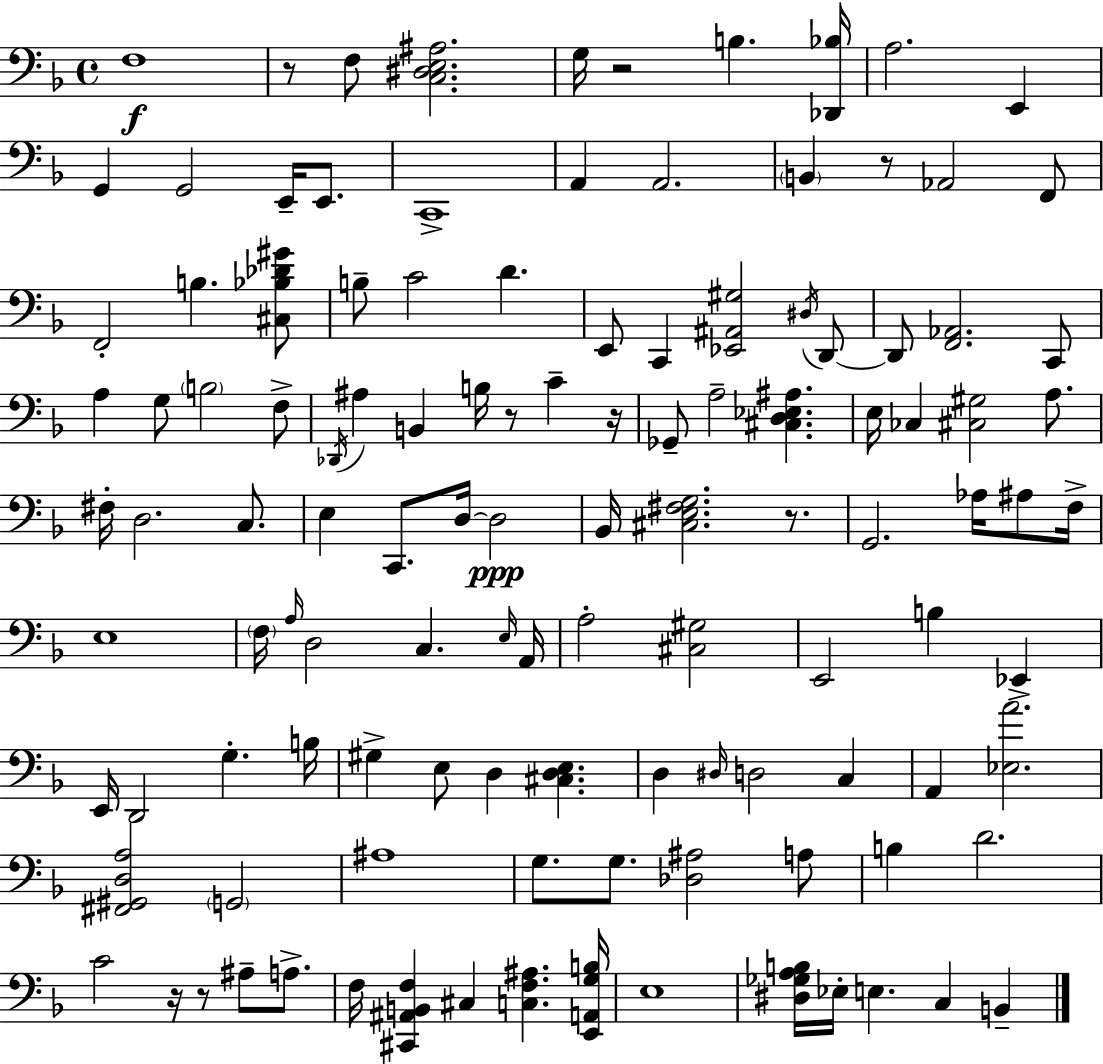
X:1
T:
M:C
L:1/8
K:F clef=bass
!f!F,8 | z F, [C,^D,E,^A,]6 | G,/2 z4 =B,3 [_D,,_B,]/2 | A,6 E,,2 |
G,,2 G,,4 !tenuto!E,,/2 E,,3/2 | !accent!C,,8 | A,,2 A,,6 | =B,,2 z _A,,4 F,, |
.F,,4 =B,3 [^C,_B,_D^G] | !tenuto!=B, C4 D3 | E,, C,,2 [_E,,^A,,^G,]4 {/^D,/2} =D,,- | D,, [F,,_A,,]6 C,, |
A,2 G, =B,4 !accent!F, | {/_D,,/2} ^A,2 =B,,2 =B,/2 z !tenuto!C2 z/2 | !tenuto!_G,, !tenuto!A,4 [^C,D,_E,^A,]3 | E,/2 _C,2 [^C,^G,]4 A,3/2 |
.^F,/2 D,6 C,3/2 | E,2 C,,3/2 D,/2- !ppp!D,4 | B,,/2 [^C,E,^F,G,]6 z3/2 | G,,6 _A,/2 ^A, !accent!F,/2 |
E,8 | F,/2 {A,/2} D,4 C,3 {E,/2} A,,/2 | .A,4 [^C,^G,]4 | E,,4 =B,2 !accent!_E,,2 |
E,,/2 D,,4 .G,3 =B,/2 | !accent!^G,2 E, D,2 [^C,D,E,]3 | D,2 {^D,/2} =D,4 C,2 | A,,2 [_E,A]6 |
[^F,,^G,,D,A,]4 =G,,4 | ^A,8 | G,3/2 G,3/2 [_D,^A,]4 =A, | =B,2 D6 |
C4 z/2 z !tenuto!^A, !accent!=A,3/2 | F,/2 [^C,,^A,,=B,,F,]2 ^C,2 [=C,F,^A,]3 [E,,=A,,G,=B,]/2 | E,8 | [^D,_G,A,=B,]/2 ._E,/2 =E,3 C,2 !tenuto!=B,,2 |]